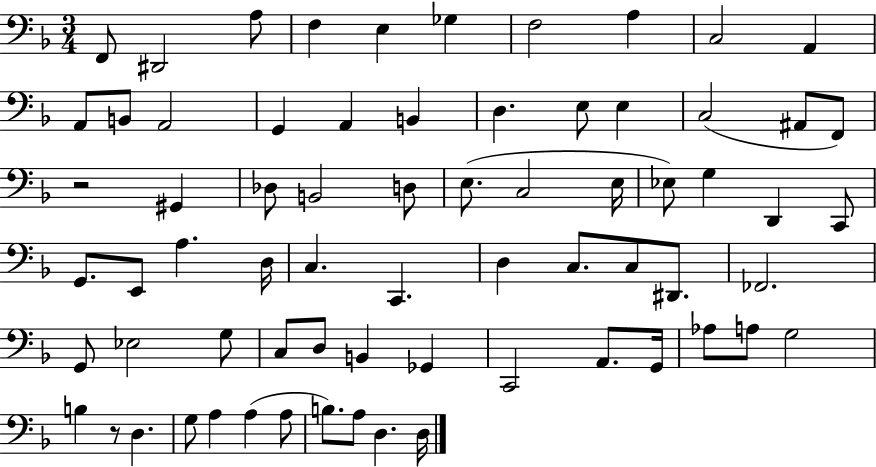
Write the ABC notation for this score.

X:1
T:
M:3/4
L:1/8
K:F clef=bass
F,, ^D,,4 A, | F,2 E,2 _G,2 | F,4 A,2 | C,4 A,,2 |
A,, =B,, A,,4 | G,,2 A,,2 =B,,2 | D,3 E, E,2 | (C,4 ^A,, F,,) |
z4 ^G,,2 | _D, =B,,4 =D, | (E,3/2 C,4 E,/2 | _E,) G,2 D,,2 C,, |
G,,3/2 E,, A,3 D,/2 | C,3 C,,3 | D,2 C,3/2 C, ^D,,3/2 | _F,,6 |
G,, _E,4 G, | C, D, =B,,2 _G,,2 | C,,4 A,,3/2 G,,/2 | _A, =A, G,4 |
=B,2 z D,3 | G, A,2 (A,2 A, | =B,3/2) A, D,3 D,/2 |]